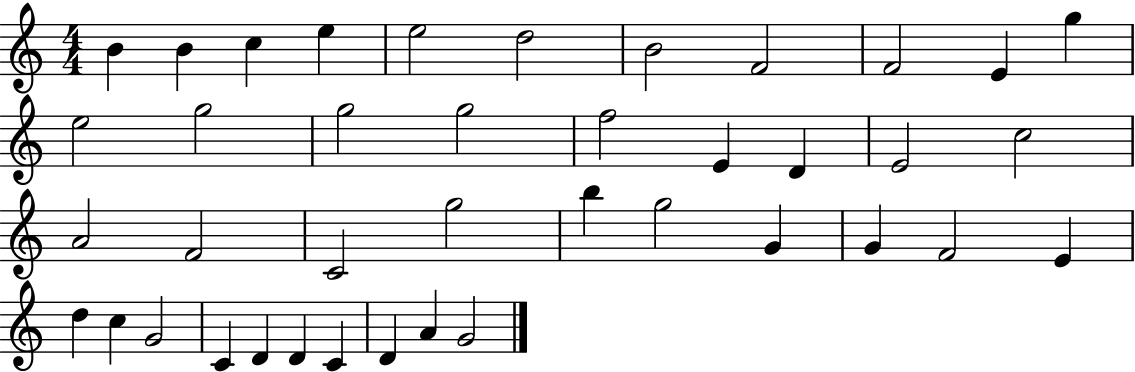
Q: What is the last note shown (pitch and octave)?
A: G4